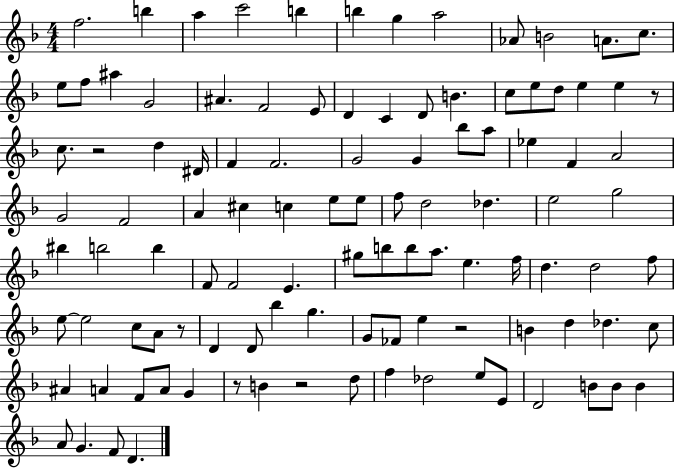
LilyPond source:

{
  \clef treble
  \numericTimeSignature
  \time 4/4
  \key f \major
  f''2. b''4 | a''4 c'''2 b''4 | b''4 g''4 a''2 | aes'8 b'2 a'8. c''8. | \break e''8 f''8 ais''4 g'2 | ais'4. f'2 e'8 | d'4 c'4 d'8 b'4. | c''8 e''8 d''8 e''4 e''4 r8 | \break c''8. r2 d''4 dis'16 | f'4 f'2. | g'2 g'4 bes''8 a''8 | ees''4 f'4 a'2 | \break g'2 f'2 | a'4 cis''4 c''4 e''8 e''8 | f''8 d''2 des''4. | e''2 g''2 | \break bis''4 b''2 b''4 | f'8 f'2 e'4. | gis''8 b''8 b''8 a''8. e''4. f''16 | d''4. d''2 f''8 | \break e''8~ e''2 c''8 a'8 r8 | d'4 d'8 bes''4 g''4. | g'8 fes'8 e''4 r2 | b'4 d''4 des''4. c''8 | \break ais'4 a'4 f'8 a'8 g'4 | r8 b'4 r2 d''8 | f''4 des''2 e''8 e'8 | d'2 b'8 b'8 b'4 | \break a'8 g'4. f'8 d'4. | \bar "|."
}